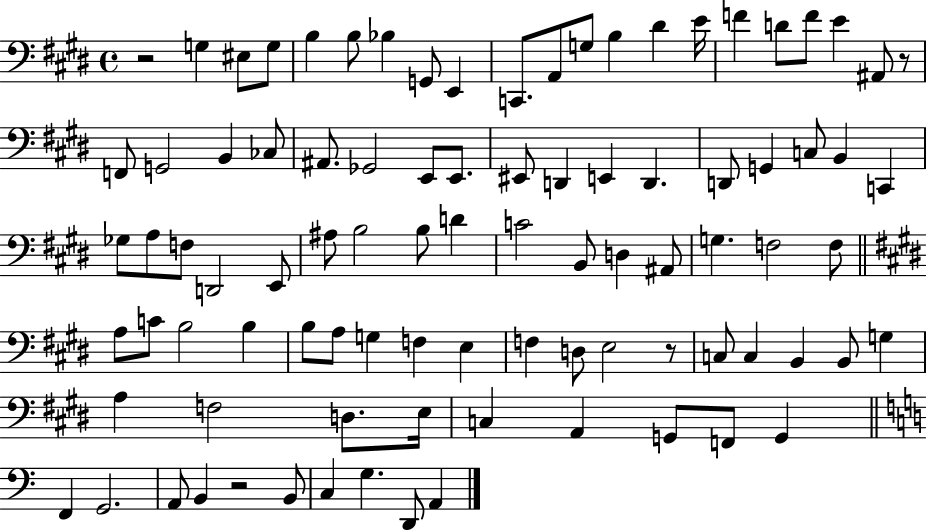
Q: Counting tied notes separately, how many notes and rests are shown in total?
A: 91